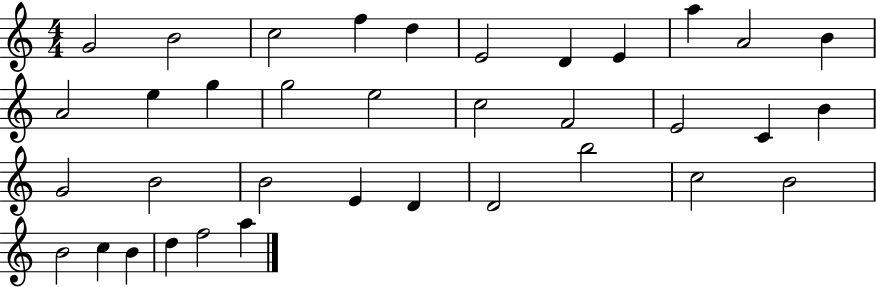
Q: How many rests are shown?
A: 0